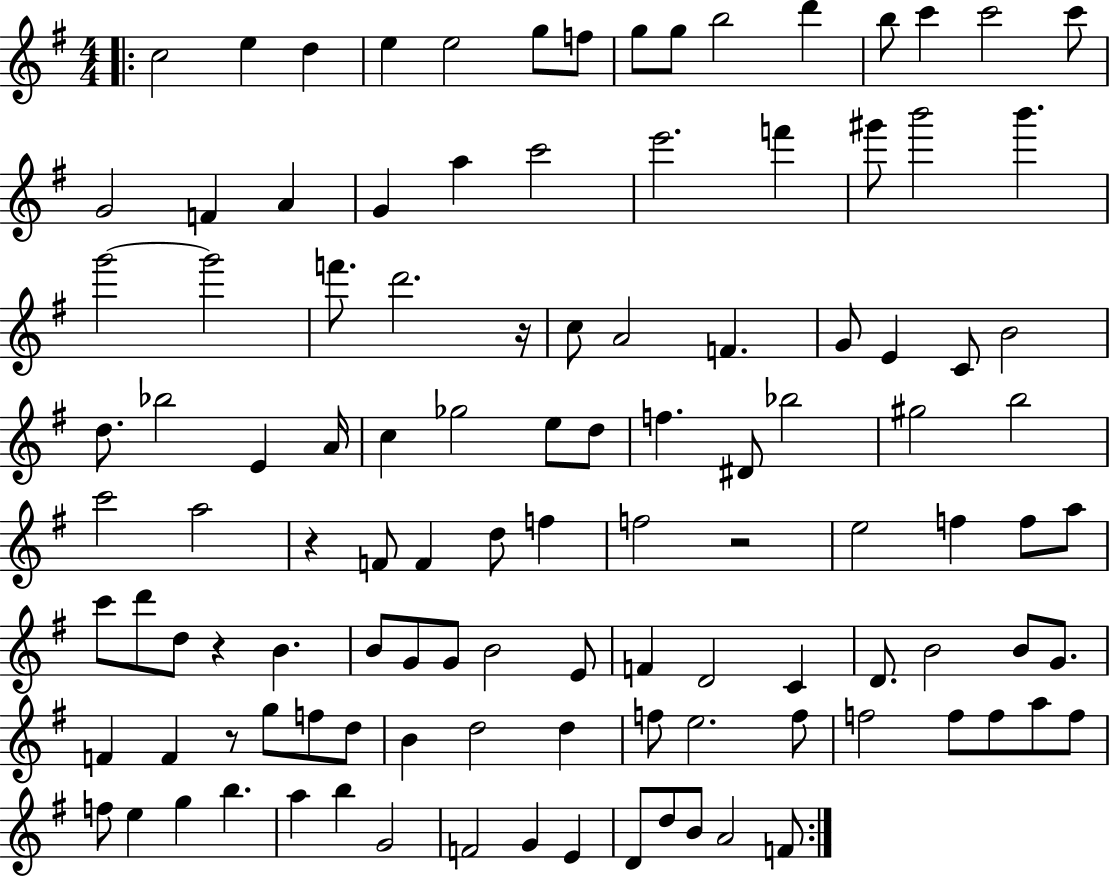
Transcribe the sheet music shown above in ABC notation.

X:1
T:
M:4/4
L:1/8
K:G
|: c4 e2 d2 | e2 e4 g =f | g g b4 d'2 | b c'2 c'4 c' |
G4 =F2 A2 | G2 a2 c'4 | e'6 =f'2 | ^g' b'4 b'3 |
g'4- g'4 | =f'3/2 d'6 z/2 | c A4 =F3 | G E2 C B4 |
d3/2 _b4 E2 A/2 | c2 _g4 e d | =f3 ^D _b4 | ^g4 b4 |
c'4 a4 | z2 =F =F2 d =f2 | =f4 z4 | e4 =f2 =f a |
c' d' d z2 B3 | B G G B4 E | =F2 D4 C2 | D3/2 B4 B G3/2 |
=F2 =F2 z g =f d | B2 d4 d2 | =f e6 =f | =f4 =f =f a =f |
=f e2 g2 b3 | a2 b2 G4 | =F4 G2 E2 | D d B A4 =F :|